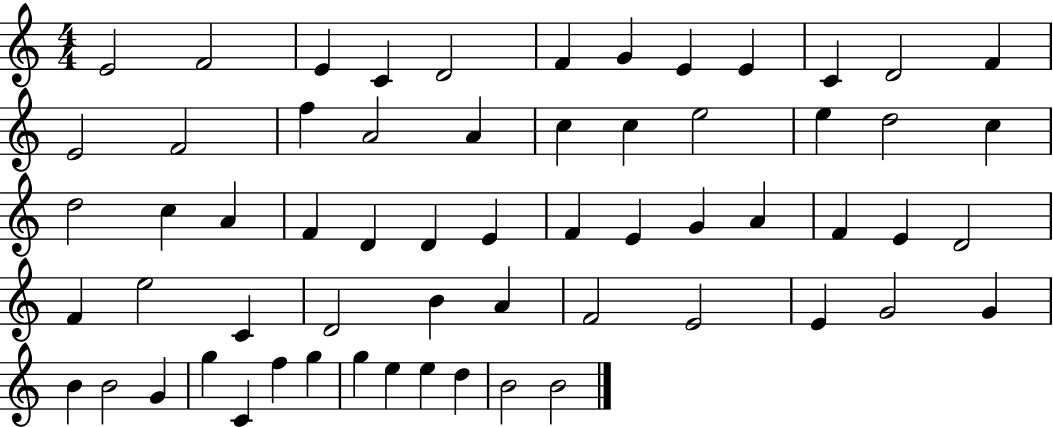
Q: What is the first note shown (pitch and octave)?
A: E4